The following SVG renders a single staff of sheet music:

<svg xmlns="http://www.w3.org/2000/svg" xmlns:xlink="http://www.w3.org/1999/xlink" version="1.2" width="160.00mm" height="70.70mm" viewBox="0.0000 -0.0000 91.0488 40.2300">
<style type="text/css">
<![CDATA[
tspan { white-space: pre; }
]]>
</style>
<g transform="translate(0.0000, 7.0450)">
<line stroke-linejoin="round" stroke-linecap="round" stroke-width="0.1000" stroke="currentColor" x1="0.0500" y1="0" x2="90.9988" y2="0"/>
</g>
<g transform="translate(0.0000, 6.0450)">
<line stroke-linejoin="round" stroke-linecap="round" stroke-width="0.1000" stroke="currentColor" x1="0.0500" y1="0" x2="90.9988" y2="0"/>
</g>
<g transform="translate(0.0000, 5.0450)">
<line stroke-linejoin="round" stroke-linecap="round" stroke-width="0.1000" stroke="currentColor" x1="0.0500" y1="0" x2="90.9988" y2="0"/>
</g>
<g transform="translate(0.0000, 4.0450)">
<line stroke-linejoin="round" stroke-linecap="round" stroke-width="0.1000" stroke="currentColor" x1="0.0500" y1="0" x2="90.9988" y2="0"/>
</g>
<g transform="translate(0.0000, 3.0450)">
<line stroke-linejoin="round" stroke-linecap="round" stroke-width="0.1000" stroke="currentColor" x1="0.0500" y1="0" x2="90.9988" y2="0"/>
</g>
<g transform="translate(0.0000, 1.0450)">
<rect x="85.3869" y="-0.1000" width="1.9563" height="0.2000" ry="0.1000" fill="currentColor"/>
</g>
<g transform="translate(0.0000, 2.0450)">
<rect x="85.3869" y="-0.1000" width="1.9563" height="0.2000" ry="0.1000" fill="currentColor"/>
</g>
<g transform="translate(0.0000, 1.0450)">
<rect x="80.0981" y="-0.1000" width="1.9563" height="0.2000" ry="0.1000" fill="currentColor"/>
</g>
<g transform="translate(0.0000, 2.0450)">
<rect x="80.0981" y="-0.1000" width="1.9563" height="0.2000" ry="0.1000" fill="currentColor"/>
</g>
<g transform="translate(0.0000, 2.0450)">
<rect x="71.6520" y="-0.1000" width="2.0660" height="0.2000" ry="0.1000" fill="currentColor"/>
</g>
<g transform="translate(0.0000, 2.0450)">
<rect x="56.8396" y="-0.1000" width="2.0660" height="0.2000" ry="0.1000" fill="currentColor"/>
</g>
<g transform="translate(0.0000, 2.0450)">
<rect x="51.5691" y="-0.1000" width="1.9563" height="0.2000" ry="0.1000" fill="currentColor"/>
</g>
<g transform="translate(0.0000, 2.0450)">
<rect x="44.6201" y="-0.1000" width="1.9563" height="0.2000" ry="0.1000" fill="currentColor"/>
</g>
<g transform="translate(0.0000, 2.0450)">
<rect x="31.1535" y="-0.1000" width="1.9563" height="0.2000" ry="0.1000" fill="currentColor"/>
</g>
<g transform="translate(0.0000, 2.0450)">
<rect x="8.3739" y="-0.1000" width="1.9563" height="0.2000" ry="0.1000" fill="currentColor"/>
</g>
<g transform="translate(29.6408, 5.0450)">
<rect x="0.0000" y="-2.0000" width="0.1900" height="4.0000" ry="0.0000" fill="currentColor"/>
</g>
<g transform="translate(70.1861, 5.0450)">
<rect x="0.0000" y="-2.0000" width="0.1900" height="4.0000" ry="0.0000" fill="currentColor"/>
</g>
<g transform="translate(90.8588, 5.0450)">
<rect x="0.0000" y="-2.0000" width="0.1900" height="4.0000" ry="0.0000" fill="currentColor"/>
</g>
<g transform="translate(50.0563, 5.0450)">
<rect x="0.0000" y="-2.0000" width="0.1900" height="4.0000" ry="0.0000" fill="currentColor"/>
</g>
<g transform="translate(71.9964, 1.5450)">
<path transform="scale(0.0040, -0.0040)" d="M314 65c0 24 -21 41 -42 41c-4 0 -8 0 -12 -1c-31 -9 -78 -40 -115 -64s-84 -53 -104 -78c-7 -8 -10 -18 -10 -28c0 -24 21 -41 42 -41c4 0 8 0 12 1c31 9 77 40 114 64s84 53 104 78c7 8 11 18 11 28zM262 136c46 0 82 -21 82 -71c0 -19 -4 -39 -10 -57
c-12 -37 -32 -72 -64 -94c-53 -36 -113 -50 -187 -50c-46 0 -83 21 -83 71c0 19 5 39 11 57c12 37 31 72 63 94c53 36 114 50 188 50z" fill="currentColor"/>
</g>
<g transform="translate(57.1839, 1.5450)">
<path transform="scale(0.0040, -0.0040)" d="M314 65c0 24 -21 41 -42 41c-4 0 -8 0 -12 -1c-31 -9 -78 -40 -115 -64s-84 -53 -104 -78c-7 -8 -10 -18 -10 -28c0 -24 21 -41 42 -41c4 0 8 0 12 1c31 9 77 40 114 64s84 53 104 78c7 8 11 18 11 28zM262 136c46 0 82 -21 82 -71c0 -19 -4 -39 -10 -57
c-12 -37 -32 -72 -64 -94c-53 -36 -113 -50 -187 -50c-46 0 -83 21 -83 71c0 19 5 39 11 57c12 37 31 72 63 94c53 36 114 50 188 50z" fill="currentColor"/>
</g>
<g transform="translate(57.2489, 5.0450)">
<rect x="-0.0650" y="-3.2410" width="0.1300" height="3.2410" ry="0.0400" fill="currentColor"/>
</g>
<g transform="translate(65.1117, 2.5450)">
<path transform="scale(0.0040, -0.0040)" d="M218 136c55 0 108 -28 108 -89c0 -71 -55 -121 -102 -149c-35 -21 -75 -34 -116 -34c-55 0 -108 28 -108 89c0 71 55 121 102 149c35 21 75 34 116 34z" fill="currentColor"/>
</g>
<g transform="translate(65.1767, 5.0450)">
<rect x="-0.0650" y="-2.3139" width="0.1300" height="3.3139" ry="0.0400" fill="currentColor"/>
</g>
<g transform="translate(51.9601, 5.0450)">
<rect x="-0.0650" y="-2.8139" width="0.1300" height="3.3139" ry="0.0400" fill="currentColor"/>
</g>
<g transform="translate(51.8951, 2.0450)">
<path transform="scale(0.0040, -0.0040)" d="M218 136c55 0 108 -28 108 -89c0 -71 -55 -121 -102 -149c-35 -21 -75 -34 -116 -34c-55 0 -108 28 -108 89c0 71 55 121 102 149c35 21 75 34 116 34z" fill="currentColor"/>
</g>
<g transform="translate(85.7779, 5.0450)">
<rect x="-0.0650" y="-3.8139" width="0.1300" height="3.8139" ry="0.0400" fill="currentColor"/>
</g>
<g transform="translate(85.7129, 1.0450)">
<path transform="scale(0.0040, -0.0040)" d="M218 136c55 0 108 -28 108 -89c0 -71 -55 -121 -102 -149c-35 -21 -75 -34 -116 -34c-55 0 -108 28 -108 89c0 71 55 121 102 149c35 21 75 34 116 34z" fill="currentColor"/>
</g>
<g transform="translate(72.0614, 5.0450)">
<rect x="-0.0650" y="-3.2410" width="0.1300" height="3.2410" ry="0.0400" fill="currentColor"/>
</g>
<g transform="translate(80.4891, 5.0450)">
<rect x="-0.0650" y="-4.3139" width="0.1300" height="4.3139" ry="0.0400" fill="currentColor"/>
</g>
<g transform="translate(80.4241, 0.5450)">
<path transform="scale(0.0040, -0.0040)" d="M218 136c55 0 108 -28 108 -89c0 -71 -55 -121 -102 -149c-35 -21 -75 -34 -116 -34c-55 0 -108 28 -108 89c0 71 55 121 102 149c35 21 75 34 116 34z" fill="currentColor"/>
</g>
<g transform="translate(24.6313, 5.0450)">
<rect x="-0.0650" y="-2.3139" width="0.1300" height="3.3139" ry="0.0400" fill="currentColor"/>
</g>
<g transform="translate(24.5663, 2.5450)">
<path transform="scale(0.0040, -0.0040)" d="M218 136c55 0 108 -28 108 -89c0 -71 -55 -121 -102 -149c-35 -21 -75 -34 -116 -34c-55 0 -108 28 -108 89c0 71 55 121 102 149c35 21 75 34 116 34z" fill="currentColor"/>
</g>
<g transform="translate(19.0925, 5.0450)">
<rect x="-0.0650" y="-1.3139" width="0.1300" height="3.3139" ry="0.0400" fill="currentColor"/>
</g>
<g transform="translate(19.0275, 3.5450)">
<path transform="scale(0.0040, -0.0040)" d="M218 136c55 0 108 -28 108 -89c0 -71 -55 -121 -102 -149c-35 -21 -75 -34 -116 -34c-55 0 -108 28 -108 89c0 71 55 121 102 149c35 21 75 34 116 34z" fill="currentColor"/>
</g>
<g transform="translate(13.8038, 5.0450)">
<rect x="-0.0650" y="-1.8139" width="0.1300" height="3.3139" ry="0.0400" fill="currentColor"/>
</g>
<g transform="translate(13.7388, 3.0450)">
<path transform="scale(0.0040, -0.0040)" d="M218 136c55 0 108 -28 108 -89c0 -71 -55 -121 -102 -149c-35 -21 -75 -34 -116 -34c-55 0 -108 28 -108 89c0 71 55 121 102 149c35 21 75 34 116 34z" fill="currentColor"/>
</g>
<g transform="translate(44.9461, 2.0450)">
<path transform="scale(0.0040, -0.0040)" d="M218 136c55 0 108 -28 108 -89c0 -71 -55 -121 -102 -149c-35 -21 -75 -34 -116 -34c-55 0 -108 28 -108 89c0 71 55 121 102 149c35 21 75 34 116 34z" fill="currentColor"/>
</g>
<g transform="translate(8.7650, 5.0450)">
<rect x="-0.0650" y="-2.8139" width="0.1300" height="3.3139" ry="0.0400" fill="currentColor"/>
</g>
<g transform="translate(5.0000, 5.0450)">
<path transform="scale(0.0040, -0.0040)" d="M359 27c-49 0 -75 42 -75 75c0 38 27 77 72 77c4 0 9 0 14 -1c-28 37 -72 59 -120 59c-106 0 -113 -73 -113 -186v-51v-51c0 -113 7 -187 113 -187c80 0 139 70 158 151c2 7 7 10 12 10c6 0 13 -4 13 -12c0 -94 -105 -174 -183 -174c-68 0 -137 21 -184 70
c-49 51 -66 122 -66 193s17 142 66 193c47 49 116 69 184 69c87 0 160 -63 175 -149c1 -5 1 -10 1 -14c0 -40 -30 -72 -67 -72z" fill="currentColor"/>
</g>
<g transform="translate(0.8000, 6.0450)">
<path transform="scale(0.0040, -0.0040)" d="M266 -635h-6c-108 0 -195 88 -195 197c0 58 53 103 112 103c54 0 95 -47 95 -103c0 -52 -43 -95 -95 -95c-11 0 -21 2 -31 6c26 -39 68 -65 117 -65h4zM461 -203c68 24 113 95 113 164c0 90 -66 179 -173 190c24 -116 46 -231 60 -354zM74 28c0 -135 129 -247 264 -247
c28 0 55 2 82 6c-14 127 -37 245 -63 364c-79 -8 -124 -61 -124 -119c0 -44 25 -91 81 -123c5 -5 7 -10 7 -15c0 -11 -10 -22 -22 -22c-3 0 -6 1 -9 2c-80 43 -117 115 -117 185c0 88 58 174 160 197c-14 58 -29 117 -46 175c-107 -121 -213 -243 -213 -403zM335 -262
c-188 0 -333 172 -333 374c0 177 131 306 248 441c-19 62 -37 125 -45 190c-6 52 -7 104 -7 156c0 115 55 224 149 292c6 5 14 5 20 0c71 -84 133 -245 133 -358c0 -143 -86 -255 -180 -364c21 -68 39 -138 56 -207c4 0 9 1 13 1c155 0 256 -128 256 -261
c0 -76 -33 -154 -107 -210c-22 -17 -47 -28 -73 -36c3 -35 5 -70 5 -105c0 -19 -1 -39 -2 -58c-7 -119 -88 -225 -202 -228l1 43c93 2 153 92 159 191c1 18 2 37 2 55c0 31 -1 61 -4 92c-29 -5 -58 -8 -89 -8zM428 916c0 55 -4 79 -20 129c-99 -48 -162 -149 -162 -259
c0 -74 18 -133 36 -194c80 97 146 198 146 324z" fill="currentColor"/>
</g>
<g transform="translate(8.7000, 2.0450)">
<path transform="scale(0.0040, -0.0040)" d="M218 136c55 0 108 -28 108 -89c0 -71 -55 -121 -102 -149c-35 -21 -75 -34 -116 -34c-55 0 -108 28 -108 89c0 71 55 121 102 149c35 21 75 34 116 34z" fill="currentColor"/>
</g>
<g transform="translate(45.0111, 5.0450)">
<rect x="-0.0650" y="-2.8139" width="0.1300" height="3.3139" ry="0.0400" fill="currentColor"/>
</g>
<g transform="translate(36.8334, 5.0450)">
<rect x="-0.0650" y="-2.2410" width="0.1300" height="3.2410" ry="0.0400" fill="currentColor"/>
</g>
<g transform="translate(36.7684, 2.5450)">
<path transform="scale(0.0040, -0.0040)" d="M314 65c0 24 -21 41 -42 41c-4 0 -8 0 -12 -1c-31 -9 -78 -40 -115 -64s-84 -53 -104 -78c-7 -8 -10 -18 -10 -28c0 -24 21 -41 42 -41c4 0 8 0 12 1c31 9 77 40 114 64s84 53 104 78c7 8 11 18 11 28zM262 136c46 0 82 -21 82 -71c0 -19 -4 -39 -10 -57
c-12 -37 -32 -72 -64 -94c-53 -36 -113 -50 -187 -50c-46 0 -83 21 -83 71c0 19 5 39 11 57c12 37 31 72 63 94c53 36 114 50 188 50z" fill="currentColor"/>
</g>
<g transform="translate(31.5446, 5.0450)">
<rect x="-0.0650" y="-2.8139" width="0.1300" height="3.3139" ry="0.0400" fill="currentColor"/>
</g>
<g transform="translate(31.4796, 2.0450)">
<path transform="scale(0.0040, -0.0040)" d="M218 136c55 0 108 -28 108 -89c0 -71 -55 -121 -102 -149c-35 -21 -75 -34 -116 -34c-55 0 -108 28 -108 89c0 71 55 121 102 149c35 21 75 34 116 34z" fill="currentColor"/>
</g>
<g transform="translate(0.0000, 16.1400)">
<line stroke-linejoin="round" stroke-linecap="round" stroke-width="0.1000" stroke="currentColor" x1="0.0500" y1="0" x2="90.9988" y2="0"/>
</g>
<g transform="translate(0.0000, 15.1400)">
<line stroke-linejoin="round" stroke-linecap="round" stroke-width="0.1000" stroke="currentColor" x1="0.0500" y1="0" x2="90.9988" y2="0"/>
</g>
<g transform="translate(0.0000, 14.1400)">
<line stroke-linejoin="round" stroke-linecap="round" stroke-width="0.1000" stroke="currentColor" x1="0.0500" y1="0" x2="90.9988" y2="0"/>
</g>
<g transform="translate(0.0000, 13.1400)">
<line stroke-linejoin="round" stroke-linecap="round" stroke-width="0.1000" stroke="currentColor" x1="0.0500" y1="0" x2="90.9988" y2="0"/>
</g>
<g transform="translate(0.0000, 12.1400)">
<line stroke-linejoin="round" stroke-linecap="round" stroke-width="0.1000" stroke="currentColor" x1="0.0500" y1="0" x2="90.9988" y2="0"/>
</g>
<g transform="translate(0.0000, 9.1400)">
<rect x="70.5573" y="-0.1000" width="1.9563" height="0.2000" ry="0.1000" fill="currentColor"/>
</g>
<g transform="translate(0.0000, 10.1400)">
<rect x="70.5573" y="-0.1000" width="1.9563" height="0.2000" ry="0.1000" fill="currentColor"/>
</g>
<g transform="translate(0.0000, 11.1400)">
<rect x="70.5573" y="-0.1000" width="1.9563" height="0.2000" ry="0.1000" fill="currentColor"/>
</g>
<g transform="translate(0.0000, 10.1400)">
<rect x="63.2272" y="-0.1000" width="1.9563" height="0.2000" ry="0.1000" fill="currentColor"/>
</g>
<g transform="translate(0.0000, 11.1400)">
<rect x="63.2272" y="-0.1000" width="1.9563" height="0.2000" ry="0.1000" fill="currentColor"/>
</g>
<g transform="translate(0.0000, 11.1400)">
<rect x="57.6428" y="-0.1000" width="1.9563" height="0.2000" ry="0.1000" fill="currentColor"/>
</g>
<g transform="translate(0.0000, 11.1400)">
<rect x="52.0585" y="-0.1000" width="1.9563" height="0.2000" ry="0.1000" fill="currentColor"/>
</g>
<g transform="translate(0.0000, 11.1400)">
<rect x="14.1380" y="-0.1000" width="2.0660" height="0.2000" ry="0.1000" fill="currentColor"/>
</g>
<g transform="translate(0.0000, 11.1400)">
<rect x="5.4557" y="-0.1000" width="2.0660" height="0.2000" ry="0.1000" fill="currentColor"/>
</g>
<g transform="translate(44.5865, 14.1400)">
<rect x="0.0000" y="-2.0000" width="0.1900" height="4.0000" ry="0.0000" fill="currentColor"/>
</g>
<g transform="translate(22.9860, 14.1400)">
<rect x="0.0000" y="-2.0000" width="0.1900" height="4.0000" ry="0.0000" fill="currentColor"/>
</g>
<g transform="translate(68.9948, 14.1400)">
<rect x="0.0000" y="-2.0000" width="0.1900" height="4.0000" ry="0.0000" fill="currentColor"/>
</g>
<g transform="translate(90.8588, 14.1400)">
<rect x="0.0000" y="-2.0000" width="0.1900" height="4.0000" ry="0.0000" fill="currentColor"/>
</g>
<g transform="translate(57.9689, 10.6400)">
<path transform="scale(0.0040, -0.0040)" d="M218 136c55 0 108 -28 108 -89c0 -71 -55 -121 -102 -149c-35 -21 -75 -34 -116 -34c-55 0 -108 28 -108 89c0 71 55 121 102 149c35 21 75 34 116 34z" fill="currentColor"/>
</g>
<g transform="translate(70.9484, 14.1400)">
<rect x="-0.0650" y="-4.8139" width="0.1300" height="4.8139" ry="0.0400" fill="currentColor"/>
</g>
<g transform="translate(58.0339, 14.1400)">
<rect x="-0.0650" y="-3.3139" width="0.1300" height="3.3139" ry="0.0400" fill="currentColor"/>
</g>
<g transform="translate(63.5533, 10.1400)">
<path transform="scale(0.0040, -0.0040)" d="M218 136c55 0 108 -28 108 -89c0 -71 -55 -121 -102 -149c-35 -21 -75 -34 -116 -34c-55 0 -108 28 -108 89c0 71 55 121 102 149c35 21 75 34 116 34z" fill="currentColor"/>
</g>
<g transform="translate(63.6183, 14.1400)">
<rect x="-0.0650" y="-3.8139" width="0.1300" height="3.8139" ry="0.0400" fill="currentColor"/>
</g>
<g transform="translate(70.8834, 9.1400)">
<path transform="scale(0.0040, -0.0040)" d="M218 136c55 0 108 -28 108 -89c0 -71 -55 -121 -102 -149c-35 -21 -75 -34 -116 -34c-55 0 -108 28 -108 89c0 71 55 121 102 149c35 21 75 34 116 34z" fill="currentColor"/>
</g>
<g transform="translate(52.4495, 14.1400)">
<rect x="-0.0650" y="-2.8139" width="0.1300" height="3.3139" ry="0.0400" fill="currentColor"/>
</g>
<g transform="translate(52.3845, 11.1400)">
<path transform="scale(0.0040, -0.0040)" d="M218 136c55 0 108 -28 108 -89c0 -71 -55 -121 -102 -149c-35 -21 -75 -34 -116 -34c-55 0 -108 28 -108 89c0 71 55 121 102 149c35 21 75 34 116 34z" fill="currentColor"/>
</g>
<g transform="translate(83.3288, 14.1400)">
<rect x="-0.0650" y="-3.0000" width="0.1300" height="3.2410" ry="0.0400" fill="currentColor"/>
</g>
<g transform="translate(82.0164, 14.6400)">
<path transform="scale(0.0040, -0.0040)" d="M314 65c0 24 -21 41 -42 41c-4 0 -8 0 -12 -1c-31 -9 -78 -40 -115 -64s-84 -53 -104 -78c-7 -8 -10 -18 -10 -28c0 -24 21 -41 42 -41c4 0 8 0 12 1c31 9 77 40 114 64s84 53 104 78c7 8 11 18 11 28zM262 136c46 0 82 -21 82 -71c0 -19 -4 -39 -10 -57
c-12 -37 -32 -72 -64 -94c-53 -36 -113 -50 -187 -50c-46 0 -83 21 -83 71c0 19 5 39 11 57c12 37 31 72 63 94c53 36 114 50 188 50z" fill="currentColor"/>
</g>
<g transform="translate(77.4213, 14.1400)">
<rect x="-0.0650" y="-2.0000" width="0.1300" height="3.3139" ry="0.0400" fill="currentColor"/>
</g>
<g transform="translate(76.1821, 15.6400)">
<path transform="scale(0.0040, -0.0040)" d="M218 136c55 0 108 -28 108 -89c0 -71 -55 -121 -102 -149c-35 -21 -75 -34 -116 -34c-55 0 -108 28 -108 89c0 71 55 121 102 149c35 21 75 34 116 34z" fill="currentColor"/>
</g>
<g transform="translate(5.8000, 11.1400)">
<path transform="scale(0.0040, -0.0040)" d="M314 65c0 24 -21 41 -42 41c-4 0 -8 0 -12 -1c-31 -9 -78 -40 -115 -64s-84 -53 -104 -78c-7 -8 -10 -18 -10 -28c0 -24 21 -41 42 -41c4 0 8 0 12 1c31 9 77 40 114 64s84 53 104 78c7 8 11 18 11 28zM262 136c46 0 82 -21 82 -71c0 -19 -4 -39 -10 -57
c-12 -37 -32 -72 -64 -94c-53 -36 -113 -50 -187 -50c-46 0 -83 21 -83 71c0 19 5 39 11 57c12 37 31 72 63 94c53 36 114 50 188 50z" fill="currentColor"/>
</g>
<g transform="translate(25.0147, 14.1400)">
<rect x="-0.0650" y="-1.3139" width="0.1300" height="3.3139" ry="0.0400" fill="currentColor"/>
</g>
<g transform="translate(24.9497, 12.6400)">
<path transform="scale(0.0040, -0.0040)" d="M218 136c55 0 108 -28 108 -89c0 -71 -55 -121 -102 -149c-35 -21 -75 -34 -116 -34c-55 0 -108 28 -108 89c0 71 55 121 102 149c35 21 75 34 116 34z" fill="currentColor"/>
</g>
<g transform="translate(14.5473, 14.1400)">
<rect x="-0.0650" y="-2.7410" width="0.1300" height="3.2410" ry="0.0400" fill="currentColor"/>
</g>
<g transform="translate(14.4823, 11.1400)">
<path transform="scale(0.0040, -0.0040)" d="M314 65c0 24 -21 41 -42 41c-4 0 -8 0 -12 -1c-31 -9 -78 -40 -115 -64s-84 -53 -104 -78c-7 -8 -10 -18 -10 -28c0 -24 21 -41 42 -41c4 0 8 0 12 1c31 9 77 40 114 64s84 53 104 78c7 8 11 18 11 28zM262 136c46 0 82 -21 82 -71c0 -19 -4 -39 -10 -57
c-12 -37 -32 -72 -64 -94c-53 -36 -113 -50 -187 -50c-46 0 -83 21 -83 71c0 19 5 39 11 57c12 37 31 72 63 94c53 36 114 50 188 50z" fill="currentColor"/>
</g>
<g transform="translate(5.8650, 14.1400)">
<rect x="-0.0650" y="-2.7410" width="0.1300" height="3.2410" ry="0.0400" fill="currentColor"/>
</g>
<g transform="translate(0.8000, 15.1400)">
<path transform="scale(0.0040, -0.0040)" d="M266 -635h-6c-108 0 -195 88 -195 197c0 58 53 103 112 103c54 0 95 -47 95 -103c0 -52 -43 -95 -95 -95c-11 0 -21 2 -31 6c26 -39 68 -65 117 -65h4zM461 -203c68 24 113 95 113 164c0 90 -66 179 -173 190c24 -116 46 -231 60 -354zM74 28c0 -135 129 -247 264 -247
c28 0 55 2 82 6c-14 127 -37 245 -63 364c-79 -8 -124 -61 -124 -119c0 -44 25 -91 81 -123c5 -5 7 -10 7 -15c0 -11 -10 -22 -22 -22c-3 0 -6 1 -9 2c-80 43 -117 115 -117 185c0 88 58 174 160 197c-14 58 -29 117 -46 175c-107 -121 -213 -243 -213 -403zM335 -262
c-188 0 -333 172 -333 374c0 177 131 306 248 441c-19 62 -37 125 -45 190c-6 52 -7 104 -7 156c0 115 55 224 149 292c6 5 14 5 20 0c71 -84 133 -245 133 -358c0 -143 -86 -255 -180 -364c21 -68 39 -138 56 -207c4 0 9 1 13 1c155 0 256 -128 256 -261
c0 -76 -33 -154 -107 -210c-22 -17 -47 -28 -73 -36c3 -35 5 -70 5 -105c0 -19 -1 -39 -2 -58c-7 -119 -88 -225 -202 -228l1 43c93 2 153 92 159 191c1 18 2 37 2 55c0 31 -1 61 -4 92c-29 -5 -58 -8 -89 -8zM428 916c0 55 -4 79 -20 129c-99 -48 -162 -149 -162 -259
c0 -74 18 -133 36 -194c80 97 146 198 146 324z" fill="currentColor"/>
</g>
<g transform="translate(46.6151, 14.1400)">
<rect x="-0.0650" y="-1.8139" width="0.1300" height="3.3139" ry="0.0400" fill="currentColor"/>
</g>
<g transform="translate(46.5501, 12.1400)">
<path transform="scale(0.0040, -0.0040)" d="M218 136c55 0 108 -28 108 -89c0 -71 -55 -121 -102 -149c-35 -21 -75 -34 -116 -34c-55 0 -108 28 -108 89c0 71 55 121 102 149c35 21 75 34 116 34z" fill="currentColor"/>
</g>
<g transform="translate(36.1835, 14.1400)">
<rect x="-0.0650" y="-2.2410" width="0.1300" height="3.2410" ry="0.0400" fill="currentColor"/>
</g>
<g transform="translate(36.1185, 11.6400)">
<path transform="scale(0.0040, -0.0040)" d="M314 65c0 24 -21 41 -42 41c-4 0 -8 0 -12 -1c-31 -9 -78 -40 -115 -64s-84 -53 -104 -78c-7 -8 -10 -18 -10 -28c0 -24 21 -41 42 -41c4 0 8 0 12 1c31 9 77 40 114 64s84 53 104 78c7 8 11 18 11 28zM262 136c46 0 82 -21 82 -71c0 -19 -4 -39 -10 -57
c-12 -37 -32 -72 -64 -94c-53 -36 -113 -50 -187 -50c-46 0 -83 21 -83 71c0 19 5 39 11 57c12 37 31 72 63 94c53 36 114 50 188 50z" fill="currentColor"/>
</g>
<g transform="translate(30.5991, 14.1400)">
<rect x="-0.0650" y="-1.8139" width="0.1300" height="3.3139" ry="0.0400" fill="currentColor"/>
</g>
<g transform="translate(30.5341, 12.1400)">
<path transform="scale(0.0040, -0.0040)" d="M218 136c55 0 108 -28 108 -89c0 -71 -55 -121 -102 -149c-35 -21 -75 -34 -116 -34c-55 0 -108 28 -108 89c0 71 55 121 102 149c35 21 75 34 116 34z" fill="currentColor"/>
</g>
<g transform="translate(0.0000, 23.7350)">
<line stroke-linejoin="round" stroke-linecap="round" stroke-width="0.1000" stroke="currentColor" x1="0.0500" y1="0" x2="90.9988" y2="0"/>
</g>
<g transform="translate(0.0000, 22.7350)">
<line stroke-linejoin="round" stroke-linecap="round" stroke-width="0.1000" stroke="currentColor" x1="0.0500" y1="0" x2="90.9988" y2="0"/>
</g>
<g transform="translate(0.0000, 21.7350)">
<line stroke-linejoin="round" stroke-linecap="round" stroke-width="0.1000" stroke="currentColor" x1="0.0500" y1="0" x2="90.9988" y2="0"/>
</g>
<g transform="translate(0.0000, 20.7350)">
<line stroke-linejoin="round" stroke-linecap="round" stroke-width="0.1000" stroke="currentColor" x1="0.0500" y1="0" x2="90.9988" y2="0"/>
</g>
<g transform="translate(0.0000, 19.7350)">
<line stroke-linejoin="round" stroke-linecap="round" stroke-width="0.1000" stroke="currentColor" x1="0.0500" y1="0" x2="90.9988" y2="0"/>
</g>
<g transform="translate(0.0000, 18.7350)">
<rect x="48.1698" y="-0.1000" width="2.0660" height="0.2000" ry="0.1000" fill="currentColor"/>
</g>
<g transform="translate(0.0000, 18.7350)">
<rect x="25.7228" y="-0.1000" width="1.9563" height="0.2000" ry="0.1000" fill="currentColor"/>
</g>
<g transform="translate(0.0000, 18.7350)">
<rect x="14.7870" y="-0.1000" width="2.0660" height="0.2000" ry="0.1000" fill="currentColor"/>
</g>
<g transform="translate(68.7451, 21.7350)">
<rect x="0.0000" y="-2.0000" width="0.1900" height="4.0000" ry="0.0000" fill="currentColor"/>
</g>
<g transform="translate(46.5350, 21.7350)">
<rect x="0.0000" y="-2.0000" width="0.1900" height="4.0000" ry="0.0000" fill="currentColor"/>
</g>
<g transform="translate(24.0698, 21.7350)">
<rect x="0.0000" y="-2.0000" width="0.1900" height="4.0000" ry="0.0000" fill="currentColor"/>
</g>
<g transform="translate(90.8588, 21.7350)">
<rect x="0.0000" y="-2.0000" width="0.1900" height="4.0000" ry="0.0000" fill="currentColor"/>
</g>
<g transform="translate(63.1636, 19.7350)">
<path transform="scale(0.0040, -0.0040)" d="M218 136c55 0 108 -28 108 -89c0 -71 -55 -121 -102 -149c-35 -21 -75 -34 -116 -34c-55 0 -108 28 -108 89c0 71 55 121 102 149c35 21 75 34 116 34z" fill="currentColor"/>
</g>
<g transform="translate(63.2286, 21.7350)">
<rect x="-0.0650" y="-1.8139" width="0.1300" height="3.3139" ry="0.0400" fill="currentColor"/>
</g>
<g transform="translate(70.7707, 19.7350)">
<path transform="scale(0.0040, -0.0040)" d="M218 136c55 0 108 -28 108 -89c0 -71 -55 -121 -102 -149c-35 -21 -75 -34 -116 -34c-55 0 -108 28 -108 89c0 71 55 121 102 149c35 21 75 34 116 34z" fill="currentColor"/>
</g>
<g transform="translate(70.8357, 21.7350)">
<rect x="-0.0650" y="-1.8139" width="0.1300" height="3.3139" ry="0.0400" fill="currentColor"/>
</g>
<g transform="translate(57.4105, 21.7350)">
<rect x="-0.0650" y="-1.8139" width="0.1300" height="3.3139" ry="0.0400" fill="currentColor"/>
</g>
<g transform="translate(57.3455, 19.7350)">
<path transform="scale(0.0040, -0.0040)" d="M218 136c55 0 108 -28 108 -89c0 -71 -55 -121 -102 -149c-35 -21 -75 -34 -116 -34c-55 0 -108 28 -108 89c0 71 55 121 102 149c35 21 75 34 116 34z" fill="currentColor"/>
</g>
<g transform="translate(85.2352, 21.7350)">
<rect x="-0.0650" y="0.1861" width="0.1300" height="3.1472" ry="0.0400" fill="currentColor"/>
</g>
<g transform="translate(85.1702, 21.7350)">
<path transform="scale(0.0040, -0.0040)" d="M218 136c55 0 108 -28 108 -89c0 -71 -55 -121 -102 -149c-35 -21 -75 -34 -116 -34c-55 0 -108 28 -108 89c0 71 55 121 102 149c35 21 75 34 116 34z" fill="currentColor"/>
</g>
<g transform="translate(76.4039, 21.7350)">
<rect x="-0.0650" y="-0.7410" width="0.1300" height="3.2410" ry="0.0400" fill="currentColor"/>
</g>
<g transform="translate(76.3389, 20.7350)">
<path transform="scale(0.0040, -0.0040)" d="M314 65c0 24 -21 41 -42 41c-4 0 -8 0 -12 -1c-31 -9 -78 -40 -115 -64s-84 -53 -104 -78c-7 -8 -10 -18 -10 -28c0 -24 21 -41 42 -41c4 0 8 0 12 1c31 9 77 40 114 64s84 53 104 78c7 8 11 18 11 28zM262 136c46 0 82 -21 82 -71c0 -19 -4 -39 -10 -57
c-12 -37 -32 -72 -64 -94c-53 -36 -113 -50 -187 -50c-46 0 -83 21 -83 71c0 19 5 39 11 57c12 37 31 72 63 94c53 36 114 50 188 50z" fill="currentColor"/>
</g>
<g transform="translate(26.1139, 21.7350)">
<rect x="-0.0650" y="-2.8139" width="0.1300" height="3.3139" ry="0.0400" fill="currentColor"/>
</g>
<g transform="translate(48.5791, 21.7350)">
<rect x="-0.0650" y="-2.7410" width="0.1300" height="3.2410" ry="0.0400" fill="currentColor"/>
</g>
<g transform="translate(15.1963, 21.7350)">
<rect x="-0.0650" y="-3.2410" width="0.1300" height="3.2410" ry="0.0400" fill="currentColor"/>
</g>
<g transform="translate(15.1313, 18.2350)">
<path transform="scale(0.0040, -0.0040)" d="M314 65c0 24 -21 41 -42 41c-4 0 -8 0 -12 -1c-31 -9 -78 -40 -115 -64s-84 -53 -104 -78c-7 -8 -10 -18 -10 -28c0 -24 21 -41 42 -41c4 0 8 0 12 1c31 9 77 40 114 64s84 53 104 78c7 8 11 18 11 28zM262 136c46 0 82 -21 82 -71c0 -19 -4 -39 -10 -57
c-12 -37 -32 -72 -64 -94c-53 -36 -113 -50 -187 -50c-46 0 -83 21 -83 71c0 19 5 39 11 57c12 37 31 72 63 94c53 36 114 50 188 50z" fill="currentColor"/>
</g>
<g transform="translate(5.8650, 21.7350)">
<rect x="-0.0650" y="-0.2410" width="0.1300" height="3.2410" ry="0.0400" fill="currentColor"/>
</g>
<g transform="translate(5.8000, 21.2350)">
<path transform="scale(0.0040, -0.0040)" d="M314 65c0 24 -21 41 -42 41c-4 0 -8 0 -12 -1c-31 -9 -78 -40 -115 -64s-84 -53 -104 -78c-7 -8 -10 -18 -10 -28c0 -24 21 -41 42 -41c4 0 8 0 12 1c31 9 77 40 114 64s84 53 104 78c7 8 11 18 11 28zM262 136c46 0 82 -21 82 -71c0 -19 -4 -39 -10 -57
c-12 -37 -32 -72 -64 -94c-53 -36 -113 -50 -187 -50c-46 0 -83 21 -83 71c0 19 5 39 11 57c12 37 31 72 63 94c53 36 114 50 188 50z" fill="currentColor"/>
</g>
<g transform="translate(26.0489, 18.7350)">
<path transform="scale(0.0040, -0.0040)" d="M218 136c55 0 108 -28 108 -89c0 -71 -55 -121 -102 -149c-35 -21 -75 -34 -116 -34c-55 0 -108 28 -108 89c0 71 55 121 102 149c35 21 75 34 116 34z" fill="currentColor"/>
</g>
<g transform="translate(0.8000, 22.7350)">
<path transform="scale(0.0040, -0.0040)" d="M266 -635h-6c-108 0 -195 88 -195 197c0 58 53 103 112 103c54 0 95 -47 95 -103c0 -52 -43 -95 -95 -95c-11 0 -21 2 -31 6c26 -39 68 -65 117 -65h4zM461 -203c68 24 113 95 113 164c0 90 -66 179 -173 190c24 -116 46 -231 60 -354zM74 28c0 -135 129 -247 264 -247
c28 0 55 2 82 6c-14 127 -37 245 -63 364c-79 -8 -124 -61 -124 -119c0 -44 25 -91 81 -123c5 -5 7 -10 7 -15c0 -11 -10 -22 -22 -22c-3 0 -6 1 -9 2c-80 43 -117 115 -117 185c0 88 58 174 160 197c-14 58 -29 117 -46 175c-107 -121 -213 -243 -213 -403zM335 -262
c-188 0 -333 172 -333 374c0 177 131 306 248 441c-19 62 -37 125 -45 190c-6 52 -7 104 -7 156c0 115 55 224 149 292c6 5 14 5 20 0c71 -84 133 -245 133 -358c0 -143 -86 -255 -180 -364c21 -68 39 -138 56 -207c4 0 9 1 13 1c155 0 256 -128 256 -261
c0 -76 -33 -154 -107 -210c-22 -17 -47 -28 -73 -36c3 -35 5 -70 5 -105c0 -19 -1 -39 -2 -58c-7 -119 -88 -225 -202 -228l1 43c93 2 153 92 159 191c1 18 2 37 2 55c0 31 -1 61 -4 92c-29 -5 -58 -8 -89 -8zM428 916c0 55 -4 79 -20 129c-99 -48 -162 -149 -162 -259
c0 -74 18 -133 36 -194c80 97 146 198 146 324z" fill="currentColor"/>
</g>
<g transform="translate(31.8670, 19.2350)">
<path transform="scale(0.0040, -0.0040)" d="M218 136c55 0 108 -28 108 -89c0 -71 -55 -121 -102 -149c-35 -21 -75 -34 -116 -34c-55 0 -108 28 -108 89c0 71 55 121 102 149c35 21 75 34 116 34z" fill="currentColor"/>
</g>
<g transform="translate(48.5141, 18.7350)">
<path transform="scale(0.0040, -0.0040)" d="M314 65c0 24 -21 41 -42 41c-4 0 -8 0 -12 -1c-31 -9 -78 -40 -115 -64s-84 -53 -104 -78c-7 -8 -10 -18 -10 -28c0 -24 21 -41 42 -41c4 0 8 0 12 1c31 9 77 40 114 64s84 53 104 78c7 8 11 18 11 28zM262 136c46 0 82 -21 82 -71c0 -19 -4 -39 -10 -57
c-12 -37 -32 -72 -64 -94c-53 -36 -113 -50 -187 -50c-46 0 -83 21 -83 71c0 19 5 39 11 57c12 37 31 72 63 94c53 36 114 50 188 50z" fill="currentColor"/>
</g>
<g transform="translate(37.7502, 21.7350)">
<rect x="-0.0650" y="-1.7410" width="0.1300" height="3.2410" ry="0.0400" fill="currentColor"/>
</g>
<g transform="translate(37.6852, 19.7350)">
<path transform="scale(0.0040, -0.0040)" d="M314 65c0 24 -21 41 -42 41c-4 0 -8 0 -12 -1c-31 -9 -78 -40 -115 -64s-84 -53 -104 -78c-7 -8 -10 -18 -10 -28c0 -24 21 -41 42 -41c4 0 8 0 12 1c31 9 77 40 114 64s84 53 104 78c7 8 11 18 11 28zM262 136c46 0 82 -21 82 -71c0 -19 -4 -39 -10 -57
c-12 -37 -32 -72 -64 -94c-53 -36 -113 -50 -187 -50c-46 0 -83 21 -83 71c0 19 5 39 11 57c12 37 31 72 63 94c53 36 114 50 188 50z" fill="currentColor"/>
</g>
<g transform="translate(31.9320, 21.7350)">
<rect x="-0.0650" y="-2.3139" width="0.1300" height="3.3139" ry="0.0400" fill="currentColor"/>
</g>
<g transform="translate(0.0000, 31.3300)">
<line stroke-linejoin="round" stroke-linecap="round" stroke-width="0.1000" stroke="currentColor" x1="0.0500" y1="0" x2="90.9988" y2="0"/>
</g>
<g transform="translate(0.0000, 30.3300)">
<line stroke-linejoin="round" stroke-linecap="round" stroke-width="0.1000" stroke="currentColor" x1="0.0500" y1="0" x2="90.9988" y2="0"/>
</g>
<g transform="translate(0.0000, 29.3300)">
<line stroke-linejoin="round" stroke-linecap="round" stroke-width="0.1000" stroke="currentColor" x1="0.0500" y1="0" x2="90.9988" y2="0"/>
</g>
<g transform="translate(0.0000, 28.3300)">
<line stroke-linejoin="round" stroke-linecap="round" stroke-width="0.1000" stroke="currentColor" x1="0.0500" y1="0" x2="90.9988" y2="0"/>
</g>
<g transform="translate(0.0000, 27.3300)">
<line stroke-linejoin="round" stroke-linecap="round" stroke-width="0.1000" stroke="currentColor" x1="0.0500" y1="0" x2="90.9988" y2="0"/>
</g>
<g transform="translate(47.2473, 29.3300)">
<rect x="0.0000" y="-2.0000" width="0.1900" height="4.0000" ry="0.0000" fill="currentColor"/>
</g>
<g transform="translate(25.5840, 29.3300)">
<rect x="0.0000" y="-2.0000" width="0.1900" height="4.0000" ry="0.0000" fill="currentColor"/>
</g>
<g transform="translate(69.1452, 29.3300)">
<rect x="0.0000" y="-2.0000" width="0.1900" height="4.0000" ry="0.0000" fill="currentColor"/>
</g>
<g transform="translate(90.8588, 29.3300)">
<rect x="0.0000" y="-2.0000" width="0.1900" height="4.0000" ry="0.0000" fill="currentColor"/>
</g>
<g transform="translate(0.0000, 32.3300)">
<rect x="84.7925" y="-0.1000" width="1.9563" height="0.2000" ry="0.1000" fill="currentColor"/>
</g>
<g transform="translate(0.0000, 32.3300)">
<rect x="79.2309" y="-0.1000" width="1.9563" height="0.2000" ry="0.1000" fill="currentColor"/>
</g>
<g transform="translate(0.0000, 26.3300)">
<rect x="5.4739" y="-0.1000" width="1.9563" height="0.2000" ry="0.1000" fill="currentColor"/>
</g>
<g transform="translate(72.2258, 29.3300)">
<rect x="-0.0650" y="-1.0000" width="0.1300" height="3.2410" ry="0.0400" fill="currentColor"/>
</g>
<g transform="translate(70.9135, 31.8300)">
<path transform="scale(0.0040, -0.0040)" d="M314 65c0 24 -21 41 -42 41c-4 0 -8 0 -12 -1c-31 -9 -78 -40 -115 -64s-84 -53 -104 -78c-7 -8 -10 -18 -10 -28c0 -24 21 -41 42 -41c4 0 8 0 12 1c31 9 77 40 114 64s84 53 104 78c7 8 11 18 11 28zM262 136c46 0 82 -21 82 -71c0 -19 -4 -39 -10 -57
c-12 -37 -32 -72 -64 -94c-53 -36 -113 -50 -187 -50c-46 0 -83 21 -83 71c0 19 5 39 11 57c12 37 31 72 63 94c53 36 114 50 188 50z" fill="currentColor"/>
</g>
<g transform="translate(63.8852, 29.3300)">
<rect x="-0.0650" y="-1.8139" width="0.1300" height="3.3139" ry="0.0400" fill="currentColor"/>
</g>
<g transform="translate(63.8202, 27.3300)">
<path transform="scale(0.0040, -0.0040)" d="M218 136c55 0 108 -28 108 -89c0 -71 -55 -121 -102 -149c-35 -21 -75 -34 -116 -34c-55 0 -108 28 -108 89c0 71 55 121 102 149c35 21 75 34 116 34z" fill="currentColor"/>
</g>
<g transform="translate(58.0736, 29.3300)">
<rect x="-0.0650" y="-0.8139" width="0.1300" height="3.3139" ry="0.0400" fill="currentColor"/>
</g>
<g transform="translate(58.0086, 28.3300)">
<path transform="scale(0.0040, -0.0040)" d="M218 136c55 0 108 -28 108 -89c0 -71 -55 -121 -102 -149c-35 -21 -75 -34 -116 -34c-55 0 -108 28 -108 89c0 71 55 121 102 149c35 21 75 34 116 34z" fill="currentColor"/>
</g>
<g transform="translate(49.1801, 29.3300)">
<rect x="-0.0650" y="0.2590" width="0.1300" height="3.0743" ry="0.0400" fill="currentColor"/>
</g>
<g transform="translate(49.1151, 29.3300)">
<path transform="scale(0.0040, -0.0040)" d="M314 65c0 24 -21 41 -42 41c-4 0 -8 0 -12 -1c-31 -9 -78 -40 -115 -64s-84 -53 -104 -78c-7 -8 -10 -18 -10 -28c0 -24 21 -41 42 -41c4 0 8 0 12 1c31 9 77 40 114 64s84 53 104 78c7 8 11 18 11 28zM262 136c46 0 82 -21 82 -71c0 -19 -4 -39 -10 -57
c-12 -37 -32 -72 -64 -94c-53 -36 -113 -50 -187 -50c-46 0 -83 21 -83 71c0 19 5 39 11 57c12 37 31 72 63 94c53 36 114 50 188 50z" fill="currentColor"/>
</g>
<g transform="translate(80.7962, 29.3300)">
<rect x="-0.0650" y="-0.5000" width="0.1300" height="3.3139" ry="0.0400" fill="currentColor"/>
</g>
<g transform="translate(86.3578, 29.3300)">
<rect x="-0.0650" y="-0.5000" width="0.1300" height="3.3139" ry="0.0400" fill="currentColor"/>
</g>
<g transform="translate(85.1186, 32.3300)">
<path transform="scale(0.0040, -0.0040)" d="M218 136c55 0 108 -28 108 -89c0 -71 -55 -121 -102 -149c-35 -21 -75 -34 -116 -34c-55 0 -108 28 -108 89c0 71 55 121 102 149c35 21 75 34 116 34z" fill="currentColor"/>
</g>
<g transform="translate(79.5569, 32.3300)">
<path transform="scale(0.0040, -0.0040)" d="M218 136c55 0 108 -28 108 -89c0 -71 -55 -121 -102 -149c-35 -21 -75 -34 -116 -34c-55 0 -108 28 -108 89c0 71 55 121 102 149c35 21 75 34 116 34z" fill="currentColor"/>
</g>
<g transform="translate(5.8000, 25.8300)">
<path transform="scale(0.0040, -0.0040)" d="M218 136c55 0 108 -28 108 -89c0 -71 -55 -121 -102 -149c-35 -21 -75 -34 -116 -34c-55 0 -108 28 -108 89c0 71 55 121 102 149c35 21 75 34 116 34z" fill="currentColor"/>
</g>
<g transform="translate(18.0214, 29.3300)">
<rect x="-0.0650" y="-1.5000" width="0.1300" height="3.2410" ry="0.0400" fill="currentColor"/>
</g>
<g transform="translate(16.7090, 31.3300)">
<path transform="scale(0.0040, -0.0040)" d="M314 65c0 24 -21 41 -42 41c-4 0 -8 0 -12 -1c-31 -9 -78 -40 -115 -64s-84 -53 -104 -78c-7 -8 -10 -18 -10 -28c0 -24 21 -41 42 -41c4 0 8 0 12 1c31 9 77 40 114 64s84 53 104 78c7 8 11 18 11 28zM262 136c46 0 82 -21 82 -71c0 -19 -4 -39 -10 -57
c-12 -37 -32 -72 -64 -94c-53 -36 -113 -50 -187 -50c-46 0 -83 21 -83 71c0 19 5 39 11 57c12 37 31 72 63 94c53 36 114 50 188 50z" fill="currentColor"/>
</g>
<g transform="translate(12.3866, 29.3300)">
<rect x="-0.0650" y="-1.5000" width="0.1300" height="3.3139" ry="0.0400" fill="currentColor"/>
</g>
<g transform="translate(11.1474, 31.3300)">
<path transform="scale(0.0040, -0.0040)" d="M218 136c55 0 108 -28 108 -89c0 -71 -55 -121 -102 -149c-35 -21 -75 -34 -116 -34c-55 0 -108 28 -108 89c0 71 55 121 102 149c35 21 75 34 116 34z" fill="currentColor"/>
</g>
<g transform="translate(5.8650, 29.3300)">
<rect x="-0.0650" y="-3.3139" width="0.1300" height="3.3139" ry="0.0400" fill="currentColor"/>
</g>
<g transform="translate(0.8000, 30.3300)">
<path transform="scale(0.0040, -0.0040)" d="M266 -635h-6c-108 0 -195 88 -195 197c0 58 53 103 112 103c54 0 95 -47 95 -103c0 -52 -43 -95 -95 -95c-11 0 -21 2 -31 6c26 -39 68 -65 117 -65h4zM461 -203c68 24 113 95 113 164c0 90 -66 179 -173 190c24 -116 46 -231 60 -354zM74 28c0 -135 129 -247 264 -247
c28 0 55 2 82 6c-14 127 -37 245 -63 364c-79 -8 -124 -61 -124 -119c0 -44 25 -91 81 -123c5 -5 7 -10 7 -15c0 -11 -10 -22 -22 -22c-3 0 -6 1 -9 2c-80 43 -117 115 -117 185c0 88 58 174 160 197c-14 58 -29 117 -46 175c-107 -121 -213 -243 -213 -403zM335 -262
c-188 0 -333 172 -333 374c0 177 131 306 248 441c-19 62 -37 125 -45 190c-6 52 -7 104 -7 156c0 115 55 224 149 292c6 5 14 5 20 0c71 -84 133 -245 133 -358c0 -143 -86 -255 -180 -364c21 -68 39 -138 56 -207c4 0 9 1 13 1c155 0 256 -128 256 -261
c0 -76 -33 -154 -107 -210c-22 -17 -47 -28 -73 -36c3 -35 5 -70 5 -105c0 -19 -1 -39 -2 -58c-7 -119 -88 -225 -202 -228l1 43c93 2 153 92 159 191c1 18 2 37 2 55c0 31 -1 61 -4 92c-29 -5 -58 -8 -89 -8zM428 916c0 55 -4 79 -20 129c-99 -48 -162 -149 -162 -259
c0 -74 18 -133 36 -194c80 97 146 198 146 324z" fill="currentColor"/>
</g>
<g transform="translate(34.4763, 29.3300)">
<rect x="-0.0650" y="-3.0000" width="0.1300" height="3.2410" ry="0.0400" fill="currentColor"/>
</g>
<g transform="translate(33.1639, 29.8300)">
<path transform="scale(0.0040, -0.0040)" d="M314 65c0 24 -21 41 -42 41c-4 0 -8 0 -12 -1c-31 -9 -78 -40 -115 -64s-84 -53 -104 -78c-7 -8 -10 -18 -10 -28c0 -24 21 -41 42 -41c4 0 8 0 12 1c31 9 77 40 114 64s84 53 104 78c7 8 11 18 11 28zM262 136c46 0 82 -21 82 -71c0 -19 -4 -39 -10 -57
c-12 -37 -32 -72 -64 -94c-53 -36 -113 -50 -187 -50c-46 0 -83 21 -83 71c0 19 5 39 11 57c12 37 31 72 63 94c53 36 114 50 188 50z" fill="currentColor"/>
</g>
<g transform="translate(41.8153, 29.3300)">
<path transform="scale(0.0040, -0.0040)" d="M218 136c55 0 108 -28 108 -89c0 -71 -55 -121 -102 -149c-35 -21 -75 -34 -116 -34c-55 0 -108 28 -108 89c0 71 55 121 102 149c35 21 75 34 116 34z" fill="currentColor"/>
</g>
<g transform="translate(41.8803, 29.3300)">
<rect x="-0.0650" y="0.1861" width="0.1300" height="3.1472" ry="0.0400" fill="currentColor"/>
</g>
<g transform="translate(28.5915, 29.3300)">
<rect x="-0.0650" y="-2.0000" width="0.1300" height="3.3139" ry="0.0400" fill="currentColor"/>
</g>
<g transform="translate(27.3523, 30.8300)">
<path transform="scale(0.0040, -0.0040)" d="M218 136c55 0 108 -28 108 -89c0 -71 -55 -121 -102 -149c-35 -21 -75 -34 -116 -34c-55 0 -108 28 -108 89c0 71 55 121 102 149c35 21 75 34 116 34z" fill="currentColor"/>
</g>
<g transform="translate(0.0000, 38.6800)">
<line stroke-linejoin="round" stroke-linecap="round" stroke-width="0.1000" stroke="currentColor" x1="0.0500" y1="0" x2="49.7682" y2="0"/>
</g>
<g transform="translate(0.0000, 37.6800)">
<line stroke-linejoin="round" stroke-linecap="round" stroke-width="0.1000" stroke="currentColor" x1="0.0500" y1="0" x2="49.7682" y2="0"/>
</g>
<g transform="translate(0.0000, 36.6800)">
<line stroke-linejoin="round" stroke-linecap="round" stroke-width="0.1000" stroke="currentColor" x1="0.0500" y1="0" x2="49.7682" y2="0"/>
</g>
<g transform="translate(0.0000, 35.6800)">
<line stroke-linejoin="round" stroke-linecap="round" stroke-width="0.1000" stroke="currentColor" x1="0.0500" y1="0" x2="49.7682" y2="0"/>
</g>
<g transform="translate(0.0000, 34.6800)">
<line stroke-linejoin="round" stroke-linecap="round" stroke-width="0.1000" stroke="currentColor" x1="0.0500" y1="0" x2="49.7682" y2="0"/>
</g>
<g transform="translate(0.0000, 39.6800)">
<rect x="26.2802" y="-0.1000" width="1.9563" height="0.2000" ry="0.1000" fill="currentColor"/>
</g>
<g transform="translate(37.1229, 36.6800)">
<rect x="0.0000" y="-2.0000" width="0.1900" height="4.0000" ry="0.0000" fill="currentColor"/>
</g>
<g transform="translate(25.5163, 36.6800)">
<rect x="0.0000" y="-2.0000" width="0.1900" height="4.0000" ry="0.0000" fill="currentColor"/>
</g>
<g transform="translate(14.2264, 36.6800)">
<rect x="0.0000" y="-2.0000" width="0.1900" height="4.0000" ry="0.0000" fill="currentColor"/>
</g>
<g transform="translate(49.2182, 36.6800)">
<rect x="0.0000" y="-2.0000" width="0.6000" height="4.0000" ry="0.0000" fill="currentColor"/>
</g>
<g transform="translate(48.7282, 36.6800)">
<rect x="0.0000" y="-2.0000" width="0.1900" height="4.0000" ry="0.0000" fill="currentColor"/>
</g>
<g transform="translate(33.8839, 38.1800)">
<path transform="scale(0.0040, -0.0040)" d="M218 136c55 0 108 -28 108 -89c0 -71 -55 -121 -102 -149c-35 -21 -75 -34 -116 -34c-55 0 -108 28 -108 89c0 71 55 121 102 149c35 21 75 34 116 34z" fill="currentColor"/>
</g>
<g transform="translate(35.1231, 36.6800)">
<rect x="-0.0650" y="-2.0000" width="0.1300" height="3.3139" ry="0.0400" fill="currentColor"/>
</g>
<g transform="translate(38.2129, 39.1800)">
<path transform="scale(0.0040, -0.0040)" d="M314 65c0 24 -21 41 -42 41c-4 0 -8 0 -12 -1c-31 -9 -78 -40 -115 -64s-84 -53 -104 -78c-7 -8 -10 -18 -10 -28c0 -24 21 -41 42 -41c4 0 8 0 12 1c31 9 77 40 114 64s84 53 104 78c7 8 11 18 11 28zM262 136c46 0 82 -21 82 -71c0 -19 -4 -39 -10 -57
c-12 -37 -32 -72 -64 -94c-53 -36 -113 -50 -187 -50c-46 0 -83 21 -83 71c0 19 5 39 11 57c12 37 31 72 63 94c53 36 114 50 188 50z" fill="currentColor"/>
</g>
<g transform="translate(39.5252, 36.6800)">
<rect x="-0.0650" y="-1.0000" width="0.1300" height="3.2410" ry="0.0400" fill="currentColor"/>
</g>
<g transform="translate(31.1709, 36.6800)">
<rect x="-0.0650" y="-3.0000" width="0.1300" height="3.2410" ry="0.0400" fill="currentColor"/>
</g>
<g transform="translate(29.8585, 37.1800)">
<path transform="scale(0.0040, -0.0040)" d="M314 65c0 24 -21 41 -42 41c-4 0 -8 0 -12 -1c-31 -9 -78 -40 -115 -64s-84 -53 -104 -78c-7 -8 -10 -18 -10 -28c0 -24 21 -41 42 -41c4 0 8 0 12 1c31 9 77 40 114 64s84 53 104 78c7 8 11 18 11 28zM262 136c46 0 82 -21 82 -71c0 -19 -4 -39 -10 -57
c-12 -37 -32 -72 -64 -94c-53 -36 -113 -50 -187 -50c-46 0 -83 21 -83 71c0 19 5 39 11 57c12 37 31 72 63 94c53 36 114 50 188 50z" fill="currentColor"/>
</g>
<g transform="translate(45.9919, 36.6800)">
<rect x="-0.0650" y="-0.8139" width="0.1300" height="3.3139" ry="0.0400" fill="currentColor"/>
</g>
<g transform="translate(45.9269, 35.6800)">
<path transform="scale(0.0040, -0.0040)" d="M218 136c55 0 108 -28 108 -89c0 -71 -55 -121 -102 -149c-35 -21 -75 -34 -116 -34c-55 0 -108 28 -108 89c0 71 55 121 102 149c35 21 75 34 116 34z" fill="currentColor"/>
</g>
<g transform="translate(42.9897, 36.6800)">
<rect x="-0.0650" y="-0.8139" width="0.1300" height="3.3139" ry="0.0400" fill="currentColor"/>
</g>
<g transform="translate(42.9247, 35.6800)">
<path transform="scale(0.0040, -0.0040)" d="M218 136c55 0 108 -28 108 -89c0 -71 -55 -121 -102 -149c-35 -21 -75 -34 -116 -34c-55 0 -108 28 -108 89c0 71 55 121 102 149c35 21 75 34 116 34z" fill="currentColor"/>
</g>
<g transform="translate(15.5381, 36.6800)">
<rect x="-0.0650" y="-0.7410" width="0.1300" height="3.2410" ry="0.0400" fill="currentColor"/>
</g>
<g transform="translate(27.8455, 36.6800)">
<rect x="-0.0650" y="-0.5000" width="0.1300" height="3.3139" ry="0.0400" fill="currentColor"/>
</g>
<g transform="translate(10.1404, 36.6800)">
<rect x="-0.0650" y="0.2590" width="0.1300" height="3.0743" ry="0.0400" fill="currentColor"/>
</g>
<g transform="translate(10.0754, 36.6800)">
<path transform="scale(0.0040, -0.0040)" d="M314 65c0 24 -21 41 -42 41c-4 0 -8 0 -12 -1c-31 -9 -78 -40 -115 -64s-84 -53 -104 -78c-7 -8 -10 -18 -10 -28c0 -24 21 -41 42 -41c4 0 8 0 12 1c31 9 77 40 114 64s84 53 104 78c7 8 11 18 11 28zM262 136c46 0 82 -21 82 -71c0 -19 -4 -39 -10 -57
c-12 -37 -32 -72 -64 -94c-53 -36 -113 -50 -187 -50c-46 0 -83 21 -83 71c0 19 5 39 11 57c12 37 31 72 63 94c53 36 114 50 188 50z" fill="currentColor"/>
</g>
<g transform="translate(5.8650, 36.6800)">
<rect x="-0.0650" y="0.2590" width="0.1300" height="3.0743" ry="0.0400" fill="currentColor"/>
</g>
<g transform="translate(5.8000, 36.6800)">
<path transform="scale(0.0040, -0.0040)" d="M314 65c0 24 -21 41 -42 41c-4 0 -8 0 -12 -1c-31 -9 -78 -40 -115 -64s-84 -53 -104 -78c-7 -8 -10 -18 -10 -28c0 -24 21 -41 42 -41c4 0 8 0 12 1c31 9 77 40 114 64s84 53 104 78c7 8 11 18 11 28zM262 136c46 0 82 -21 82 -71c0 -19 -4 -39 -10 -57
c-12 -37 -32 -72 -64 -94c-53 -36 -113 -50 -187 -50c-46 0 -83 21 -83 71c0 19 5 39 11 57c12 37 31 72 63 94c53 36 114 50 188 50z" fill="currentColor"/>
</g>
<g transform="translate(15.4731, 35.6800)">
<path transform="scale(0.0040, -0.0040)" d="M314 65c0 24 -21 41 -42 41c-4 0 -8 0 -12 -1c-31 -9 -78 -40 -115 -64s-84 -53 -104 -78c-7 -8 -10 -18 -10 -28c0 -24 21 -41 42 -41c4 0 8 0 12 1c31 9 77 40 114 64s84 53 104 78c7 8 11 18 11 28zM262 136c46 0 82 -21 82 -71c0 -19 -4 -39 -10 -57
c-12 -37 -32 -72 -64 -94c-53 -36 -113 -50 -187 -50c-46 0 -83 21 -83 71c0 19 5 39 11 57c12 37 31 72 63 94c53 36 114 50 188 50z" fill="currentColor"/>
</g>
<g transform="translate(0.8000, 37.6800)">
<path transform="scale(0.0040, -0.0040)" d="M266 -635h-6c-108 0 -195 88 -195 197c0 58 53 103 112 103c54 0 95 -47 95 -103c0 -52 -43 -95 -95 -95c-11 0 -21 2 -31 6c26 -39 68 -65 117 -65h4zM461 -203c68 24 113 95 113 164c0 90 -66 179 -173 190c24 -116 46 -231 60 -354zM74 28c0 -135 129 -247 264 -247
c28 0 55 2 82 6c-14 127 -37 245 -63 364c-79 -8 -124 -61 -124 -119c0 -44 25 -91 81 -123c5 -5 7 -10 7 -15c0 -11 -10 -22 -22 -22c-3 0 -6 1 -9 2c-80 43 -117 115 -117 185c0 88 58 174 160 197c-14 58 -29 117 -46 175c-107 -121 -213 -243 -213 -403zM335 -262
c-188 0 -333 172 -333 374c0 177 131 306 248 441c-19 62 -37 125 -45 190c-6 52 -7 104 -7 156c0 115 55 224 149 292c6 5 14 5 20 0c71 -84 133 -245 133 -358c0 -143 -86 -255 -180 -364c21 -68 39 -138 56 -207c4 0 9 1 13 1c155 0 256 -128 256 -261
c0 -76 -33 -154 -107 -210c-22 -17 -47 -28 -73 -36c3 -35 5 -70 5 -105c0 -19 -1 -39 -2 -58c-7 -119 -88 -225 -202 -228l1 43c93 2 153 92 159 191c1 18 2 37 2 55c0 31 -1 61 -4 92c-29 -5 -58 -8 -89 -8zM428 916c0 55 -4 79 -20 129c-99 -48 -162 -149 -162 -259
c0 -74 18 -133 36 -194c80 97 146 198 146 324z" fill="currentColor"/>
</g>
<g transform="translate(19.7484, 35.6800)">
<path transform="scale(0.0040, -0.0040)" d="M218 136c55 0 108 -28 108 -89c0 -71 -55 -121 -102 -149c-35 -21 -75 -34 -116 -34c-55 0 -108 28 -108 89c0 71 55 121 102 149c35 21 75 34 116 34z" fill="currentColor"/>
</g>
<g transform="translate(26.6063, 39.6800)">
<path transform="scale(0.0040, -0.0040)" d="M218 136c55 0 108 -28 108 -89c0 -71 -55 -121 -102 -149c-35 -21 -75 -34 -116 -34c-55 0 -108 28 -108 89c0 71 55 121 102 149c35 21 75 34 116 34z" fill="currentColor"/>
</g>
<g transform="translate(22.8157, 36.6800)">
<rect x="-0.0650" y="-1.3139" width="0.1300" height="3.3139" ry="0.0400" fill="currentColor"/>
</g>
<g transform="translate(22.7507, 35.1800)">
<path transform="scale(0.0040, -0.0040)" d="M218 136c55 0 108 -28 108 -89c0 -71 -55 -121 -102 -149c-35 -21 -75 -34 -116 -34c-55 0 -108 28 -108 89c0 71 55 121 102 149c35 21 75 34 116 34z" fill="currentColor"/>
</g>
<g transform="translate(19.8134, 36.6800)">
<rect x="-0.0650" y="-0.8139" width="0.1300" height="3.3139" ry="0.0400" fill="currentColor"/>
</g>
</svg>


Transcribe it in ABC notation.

X:1
T:
M:C
L:1/8
K:C
a2 f2 e2 g2 | a2 g4 a2 | a2 b4 g2 | b4 d'2 c'2 |
a4 a4 | e2 f2 g4 | f2 a2 b2 c'2 | e'2 F2 A4 |
c4 b4 | a2 g2 f4 | a4 f2 f2 | f2 d4 B2 |
b2 E2 E4 | F2 A4 B2 | B4 d2 f2 | D4 C2 C2 |
B4 B4 | d4 d2 e2 | C2 A4 F2 | D4 d2 d2 |]